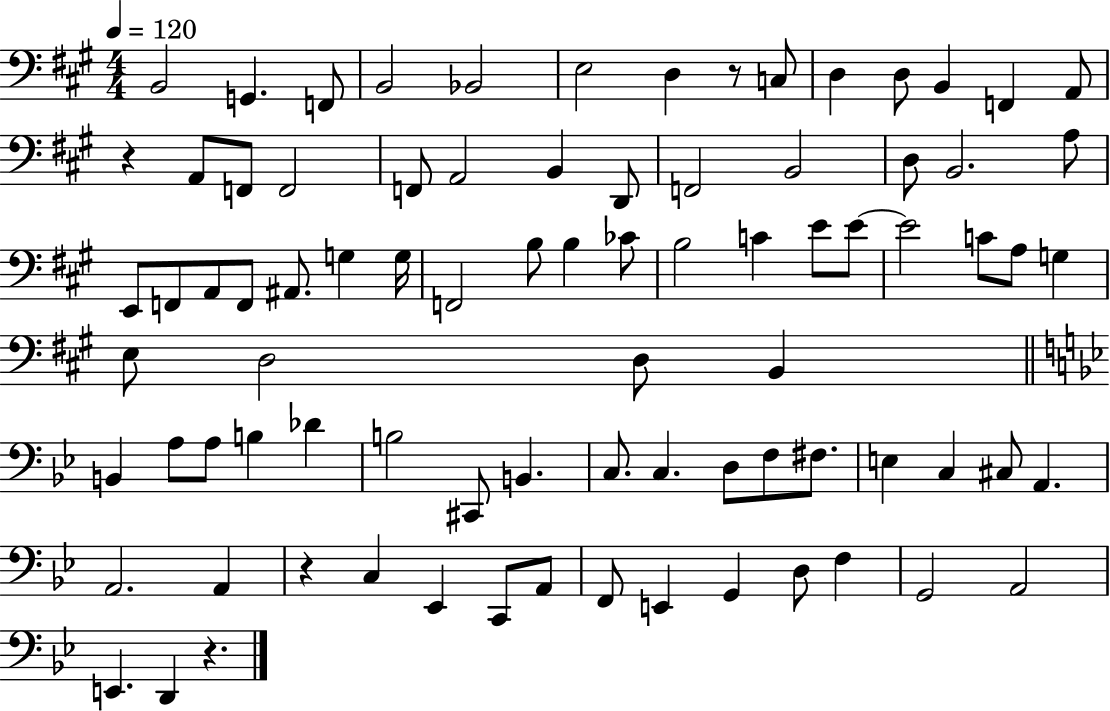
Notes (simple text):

B2/h G2/q. F2/e B2/h Bb2/h E3/h D3/q R/e C3/e D3/q D3/e B2/q F2/q A2/e R/q A2/e F2/e F2/h F2/e A2/h B2/q D2/e F2/h B2/h D3/e B2/h. A3/e E2/e F2/e A2/e F2/e A#2/e. G3/q G3/s F2/h B3/e B3/q Cb4/e B3/h C4/q E4/e E4/e E4/h C4/e A3/e G3/q E3/e D3/h D3/e B2/q B2/q A3/e A3/e B3/q Db4/q B3/h C#2/e B2/q. C3/e. C3/q. D3/e F3/e F#3/e. E3/q C3/q C#3/e A2/q. A2/h. A2/q R/q C3/q Eb2/q C2/e A2/e F2/e E2/q G2/q D3/e F3/q G2/h A2/h E2/q. D2/q R/q.